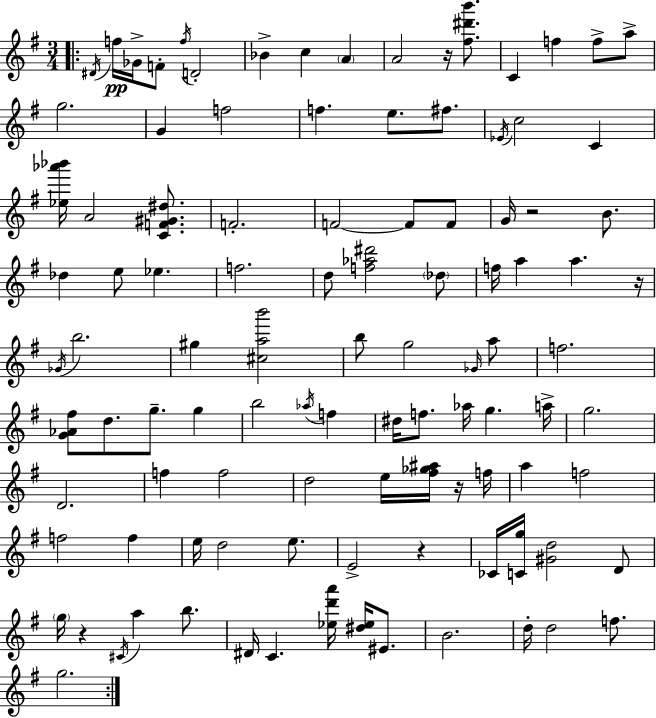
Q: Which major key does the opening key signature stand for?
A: G major